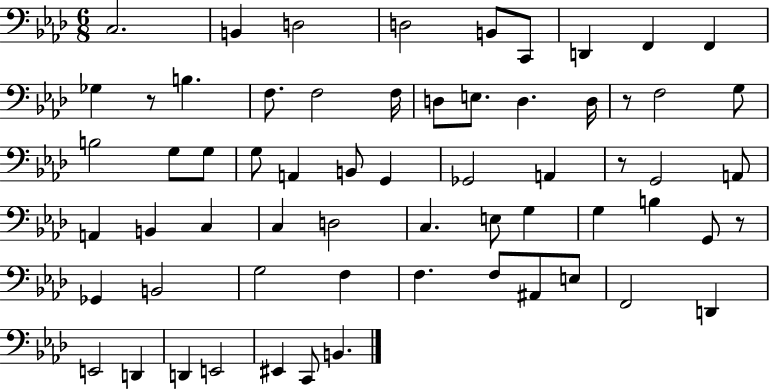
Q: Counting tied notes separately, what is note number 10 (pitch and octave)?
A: Gb3